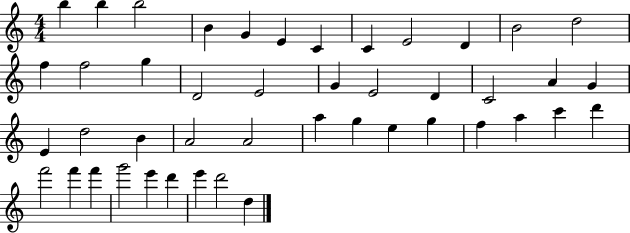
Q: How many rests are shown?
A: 0